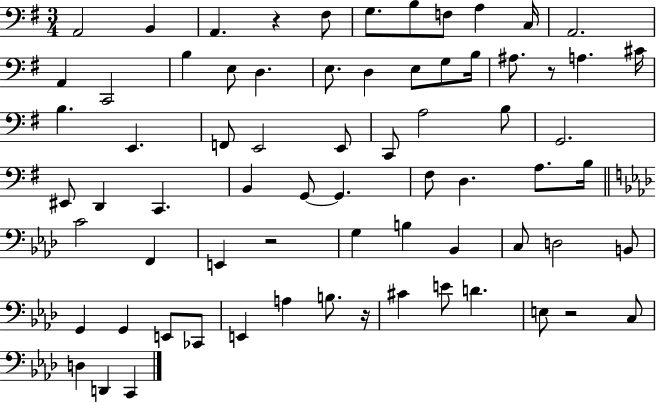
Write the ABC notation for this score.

X:1
T:
M:3/4
L:1/8
K:G clef=bass
A,,4 B,,2 | A,,3 z2 F, | G,3/2 B, =F, A,2 C,/2 | A,,6 |
A,,2 C,,4 | B,2 E, D,3 | E,3/2 D,2 E, G, B,/2 | ^A,3/2 z =A,3 ^C/2 |
B,3 E,,3 | =F,, E,,4 E,, | C,, A,4 B, | G,,6 |
^E,, D,,2 C,,3 | B,,2 G,,- G,,3 | F, D,3 A,3/2 B,/2 ||
K:Fm clef=bass
C4 F,,2 | =E,,2 z4 | G,2 =B,2 _B,,2 | C, =D,4 =B,, |
G,,2 G,,2 =E,, _C,, | =E,,2 =A,2 =B,3/2 z/2 | ^C2 =E =D3 | =E, z4 C, |
=D,2 =D,,2 C,,2 |]